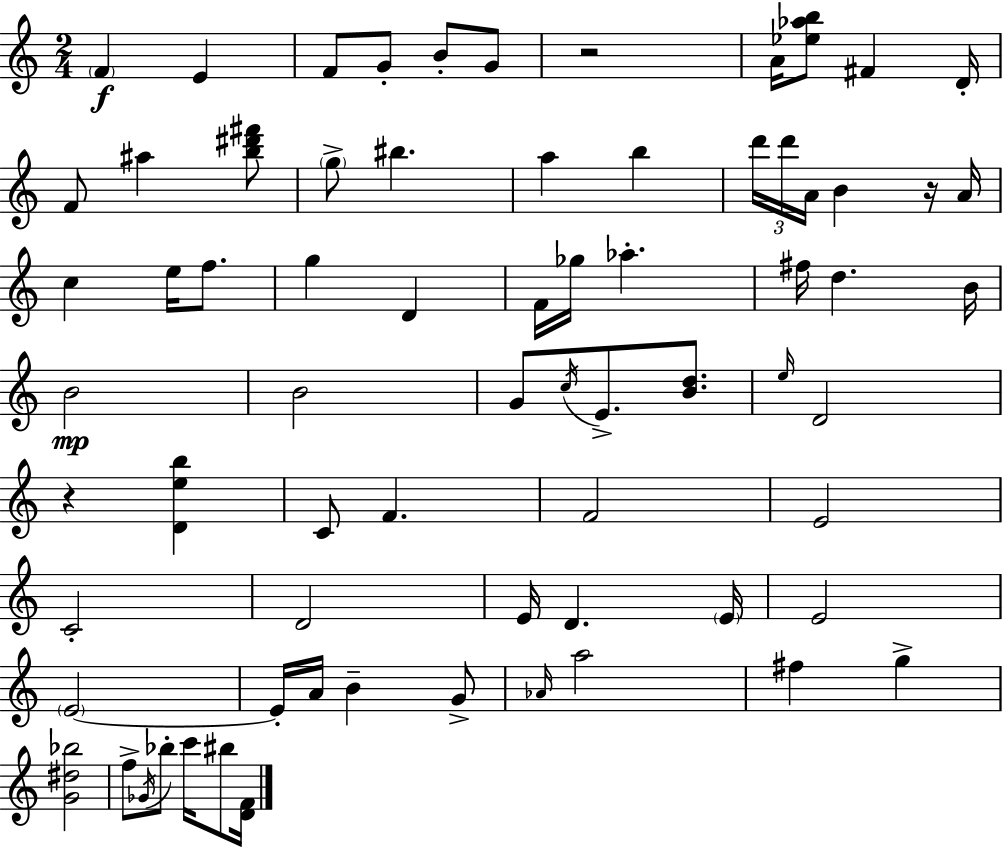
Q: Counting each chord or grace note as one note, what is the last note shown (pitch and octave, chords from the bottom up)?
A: [D4,F4]